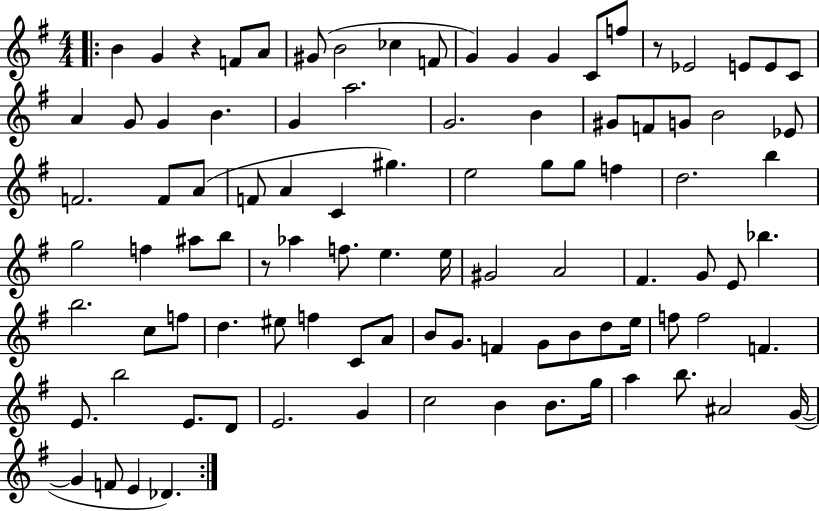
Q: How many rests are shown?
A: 3